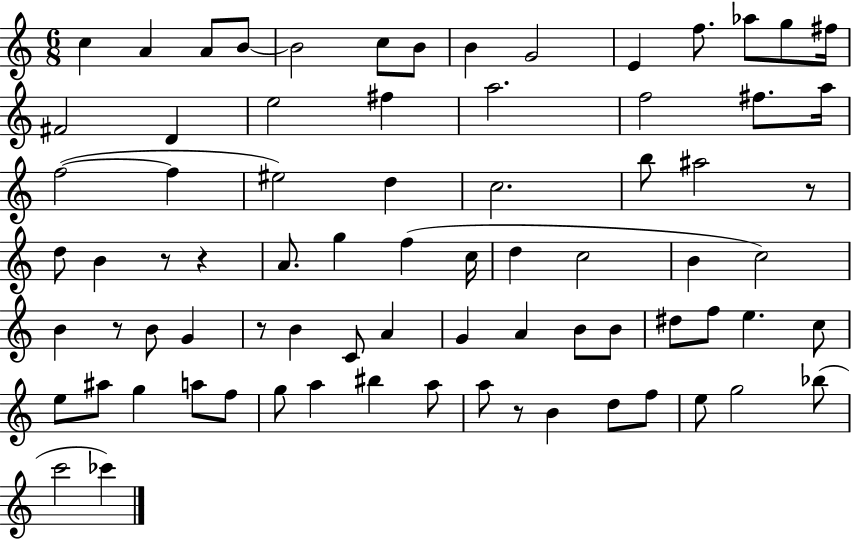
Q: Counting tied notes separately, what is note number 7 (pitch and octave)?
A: B4